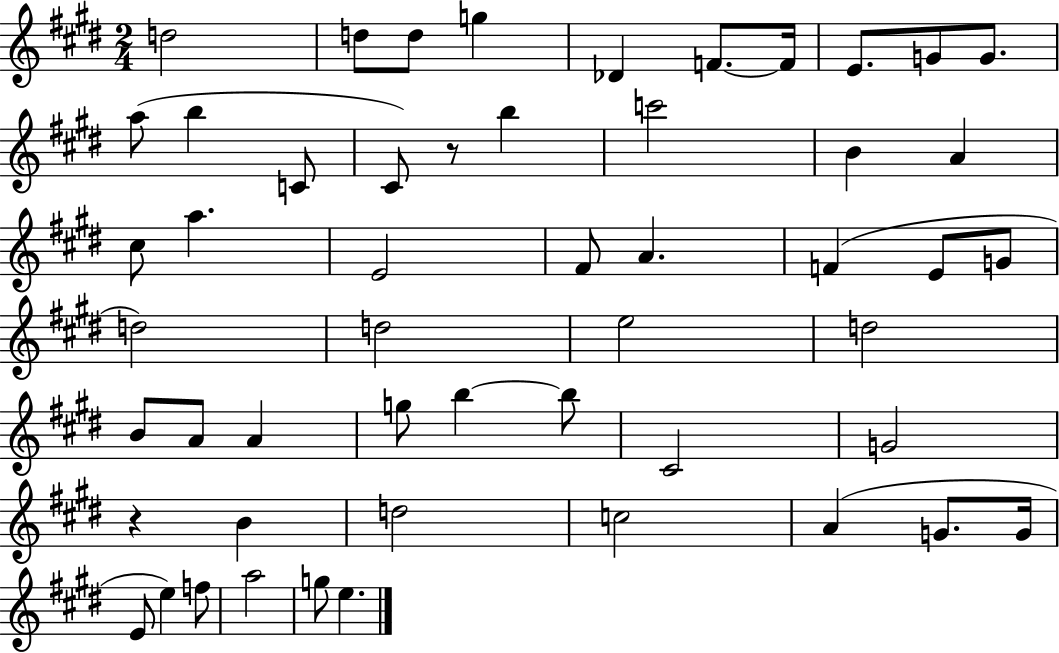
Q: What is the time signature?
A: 2/4